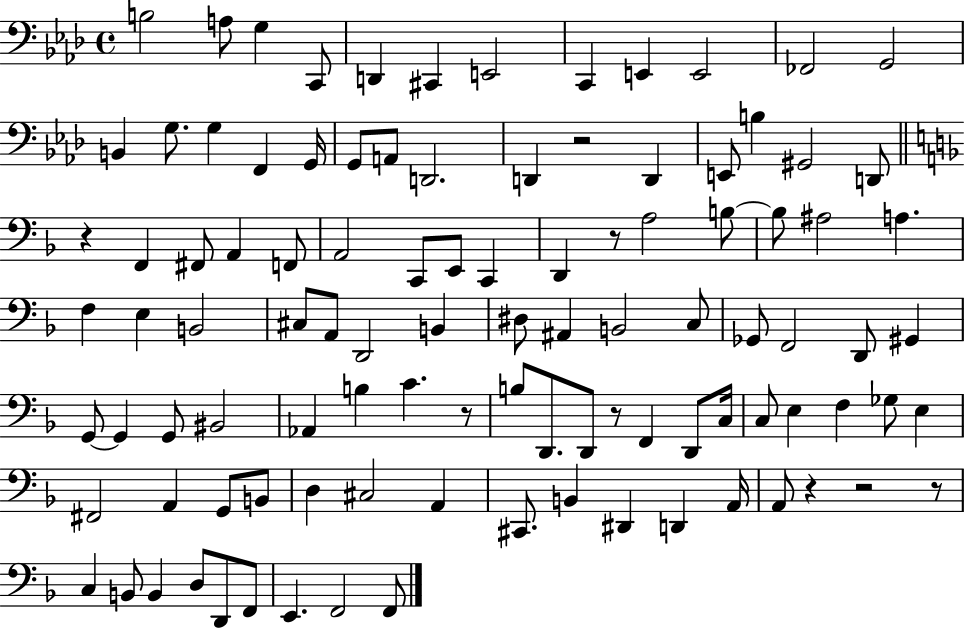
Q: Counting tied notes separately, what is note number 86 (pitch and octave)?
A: A2